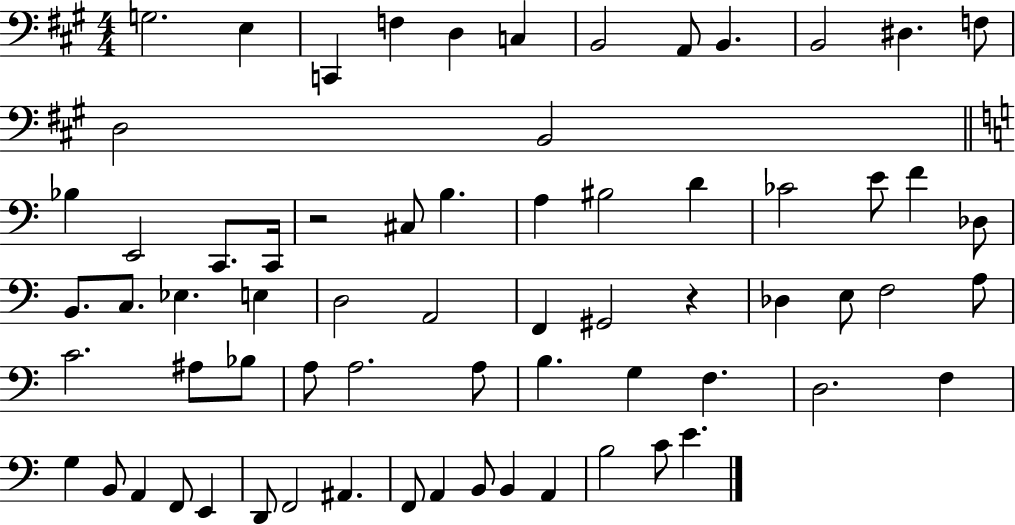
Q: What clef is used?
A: bass